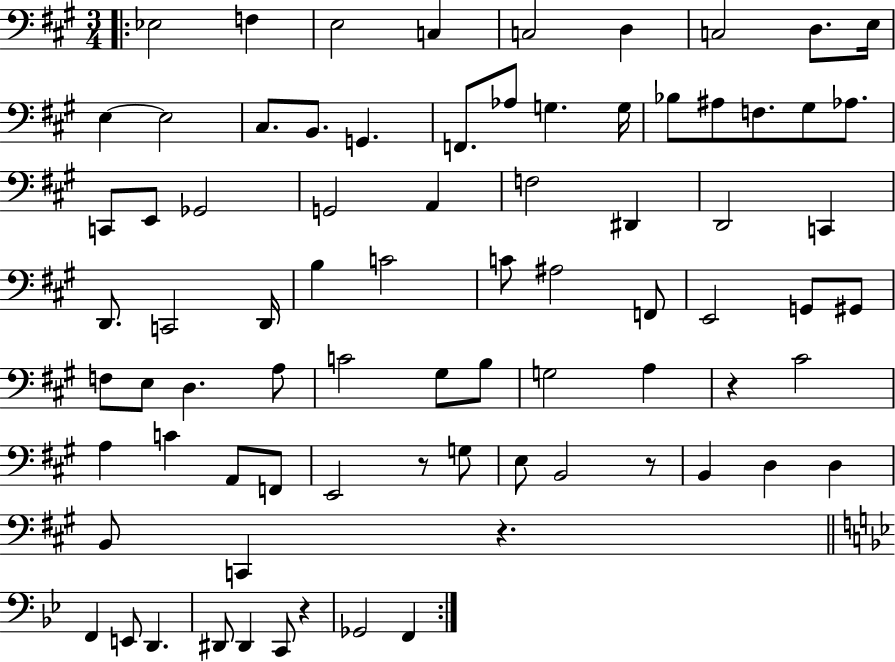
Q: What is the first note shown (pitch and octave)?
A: Eb3